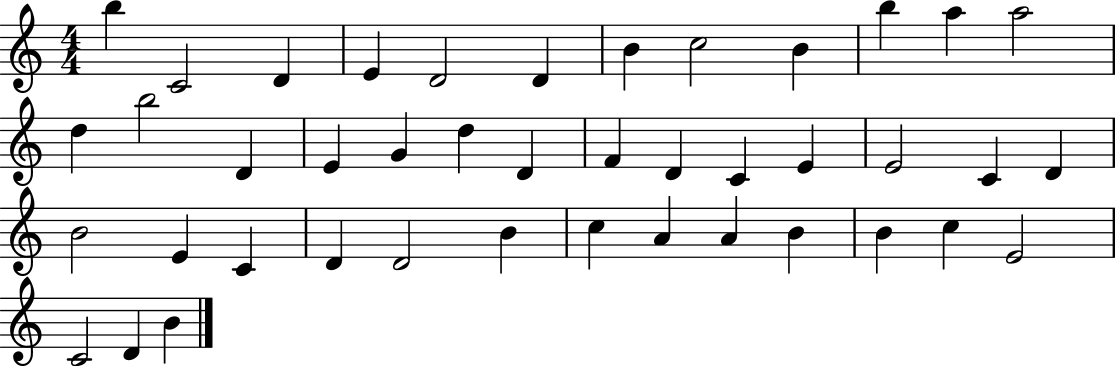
{
  \clef treble
  \numericTimeSignature
  \time 4/4
  \key c \major
  b''4 c'2 d'4 | e'4 d'2 d'4 | b'4 c''2 b'4 | b''4 a''4 a''2 | \break d''4 b''2 d'4 | e'4 g'4 d''4 d'4 | f'4 d'4 c'4 e'4 | e'2 c'4 d'4 | \break b'2 e'4 c'4 | d'4 d'2 b'4 | c''4 a'4 a'4 b'4 | b'4 c''4 e'2 | \break c'2 d'4 b'4 | \bar "|."
}